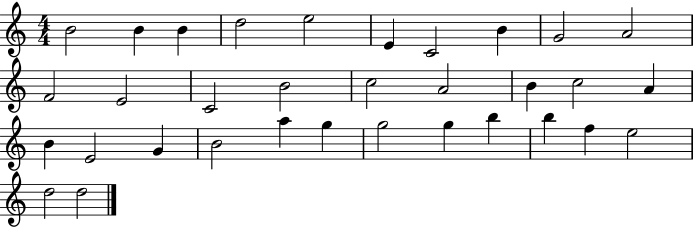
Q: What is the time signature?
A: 4/4